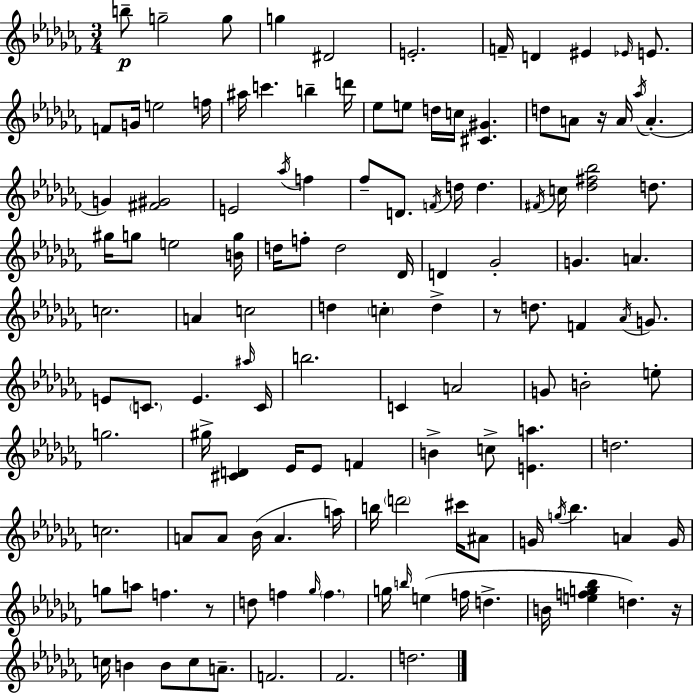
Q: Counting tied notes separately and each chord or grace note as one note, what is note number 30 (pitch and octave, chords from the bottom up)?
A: G4